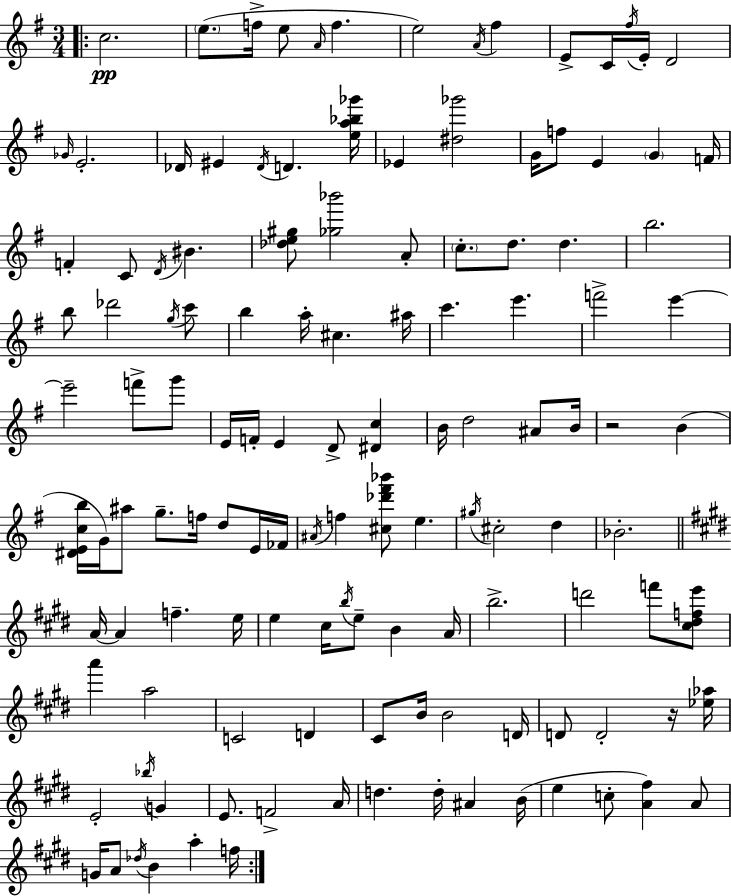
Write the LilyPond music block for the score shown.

{
  \clef treble
  \numericTimeSignature
  \time 3/4
  \key g \major
  \repeat volta 2 { \bar ".|:" c''2.\pp | \parenthesize e''8.( f''16-> e''8 \grace { a'16 } f''4. | e''2) \acciaccatura { a'16 } fis''4 | e'8-> c'16 \acciaccatura { fis''16 } e'16-. d'2 | \break \grace { ges'16 } e'2.-. | des'16 eis'4 \acciaccatura { des'16 } d'4. <e'' a'' bes'' ges'''>16 | ees'4 <dis'' ges'''>2 | g'16 f''8 e'4 \parenthesize g'4 f'16 | \break f'4-. c'8 \acciaccatura { d'16 } bis'4. | <des'' e'' gis''>8 <ges'' bes'''>2 a'8-. | \parenthesize c''8.-. d''8. d''4. | b''2. | \break b''8 des'''2 \acciaccatura { g''16 } c'''8 | b''4 a''16-. cis''4. ais''16 | c'''4. e'''4. | f'''2-> e'''4~ | \break e'''2-- f'''8-> g'''8 | e'16 f'16-. e'4 d'8-> <dis' c''>4 | b'16 d''2 ais'8 b'16 | r2 b'4( | \break <dis' e' c'' b''>16 g'16) ais''8 g''8.-- f''16 d''8 e'16 fes'16 | \acciaccatura { ais'16 } f''4 <cis'' des''' fis''' bes'''>8 e''4. | \acciaccatura { gis''16 } cis''2-. d''4 | bes'2.-. | \break \bar "||" \break \key e \major a'16~ a'4 f''4.-- e''16 | e''4 cis''16 \acciaccatura { b''16 } e''8-- b'4 a'16 | b''2.-> | d'''2 f'''8 <cis'' dis'' f'' e'''>8 | \break a'''4 a''2 | c'2 d'4 | cis'8 b'16 b'2 d'16 | d'8 d'2-. r16 <ees'' aes''>16 | \break e'2-. \acciaccatura { bes''16 } g'4 | e'8. f'2-> a'16 | d''4. d''16-. ais'4 b'16( | e''4 c''8-. <a' fis''>4) a'8 | \break g'16 a'8 \acciaccatura { des''16 } b'4 a''4-. f''16 | }
}